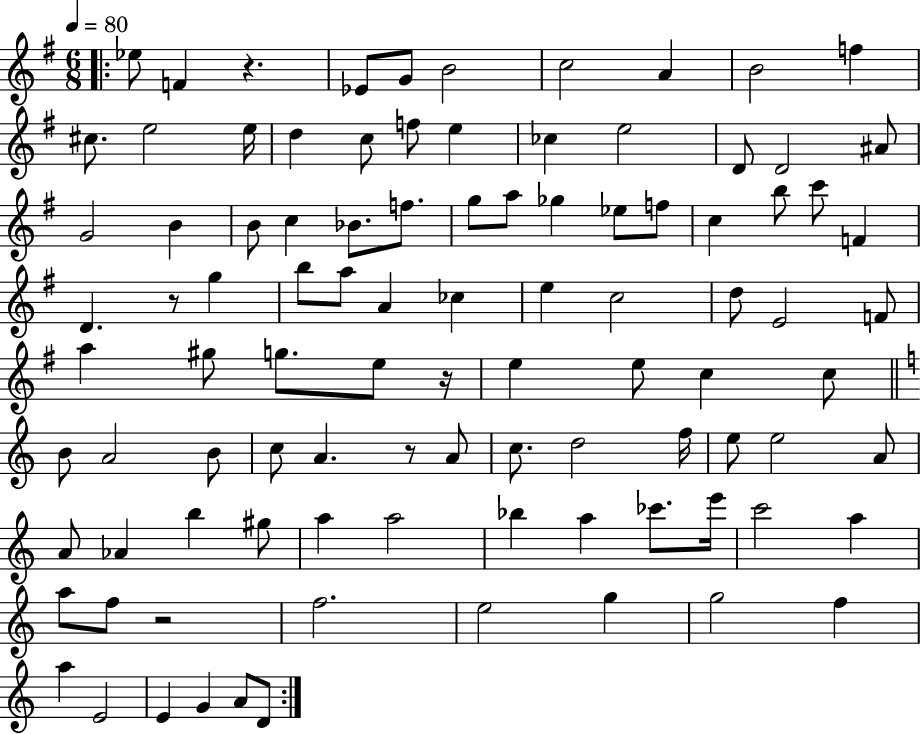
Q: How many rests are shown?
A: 5